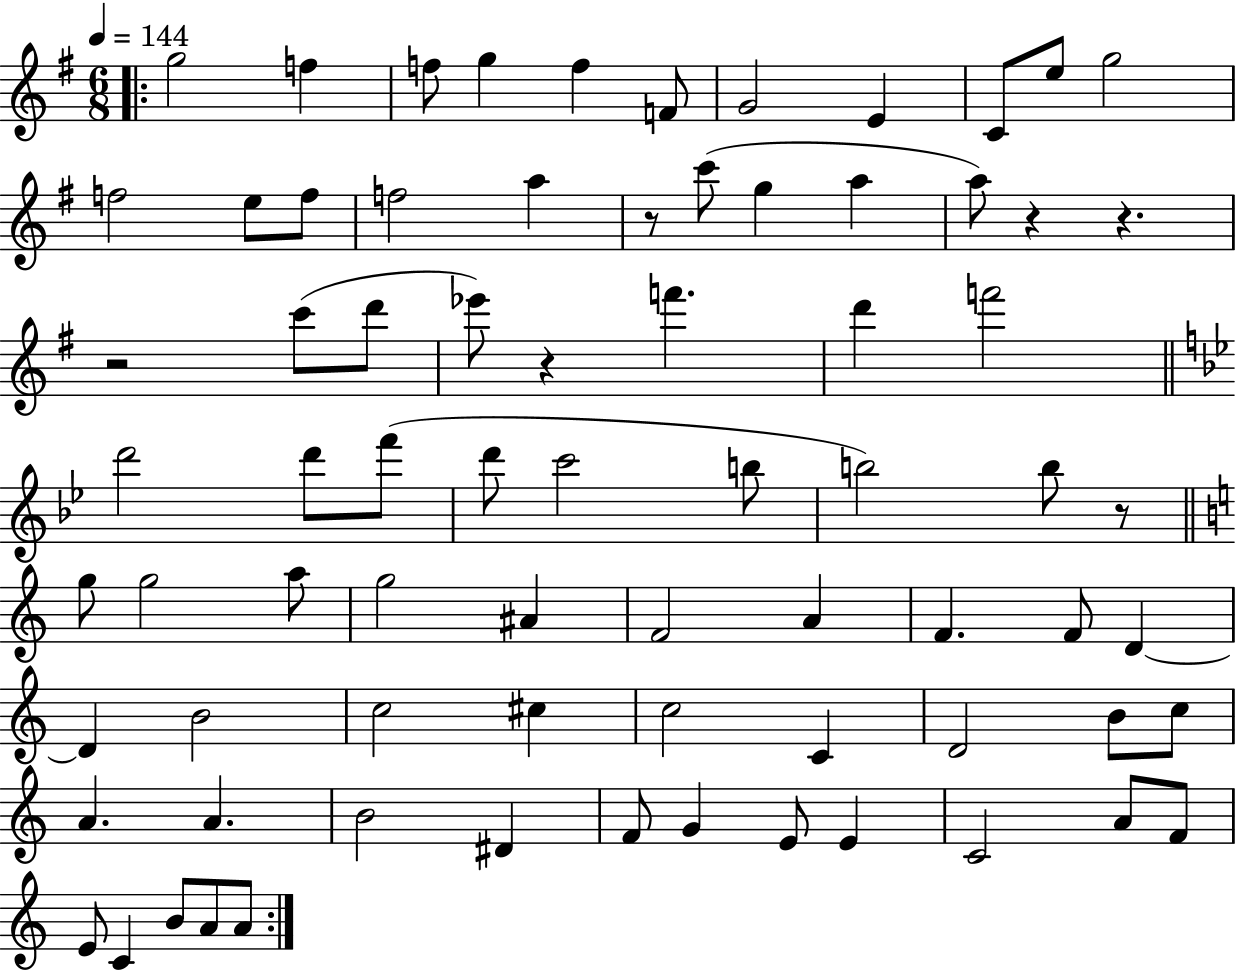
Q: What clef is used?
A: treble